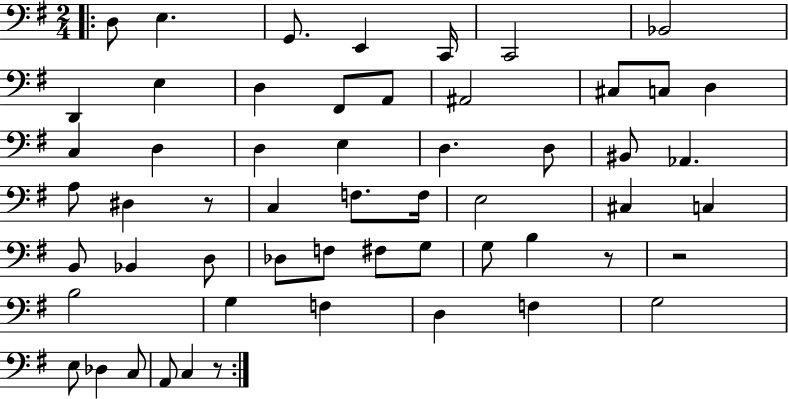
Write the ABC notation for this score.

X:1
T:
M:2/4
L:1/8
K:G clef=bass
|: D, E,3 | G,,3/2 E,,2 C,,/2 | C,,4 | _B,,4 |
D,,2 E,2 | D,2 F,, A,, | ^A,,4 | ^C, =C, D,2 |
C,2 D,2 | D,2 E,2 | D,3 D, | ^B,, _A,,3 |
A, ^D,2 z | C,2 =F,3/2 =F,/2 | E,4 | ^C,2 =C,2 |
B,, _B,,2 D, | _D, =F, ^F, G, | G, B,2 z | z4 |
B,4 | G,2 =F,2 | D,2 =F,2 | G,4 |
E, _D,2 C, | A,, C,2 z :|